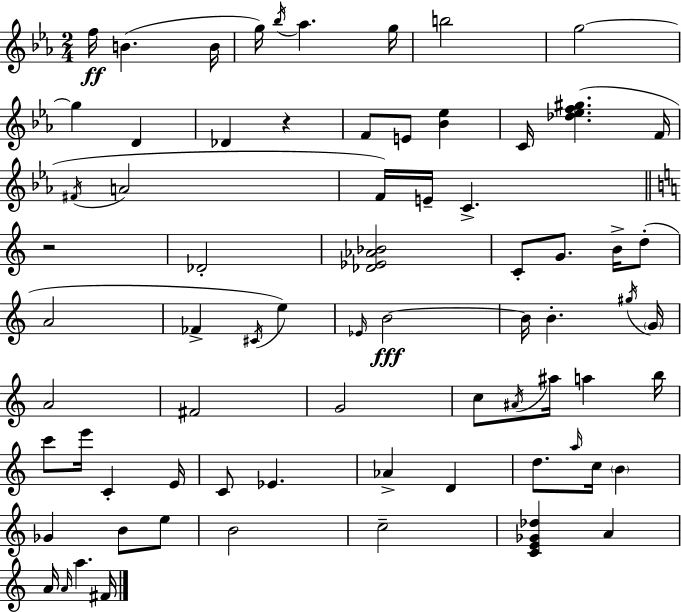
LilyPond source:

{
  \clef treble
  \numericTimeSignature
  \time 2/4
  \key c \minor
  f''16\ff b'4.( b'16 | g''16) \acciaccatura { bes''16 } aes''4. g''16 | b''2 | g''2~ | \break g''4 d'4 | des'4 r4 | f'8 e'8 <bes' ees''>4 | c'16 <des'' ees'' f'' gis''>4.( f'16 | \break \acciaccatura { fis'16 } a'2 | f'16) e'16-- c'4.-> | \bar "||" \break \key c \major r2 | des'2-. | <des' ees' aes' bes'>2 | c'8-. g'8. b'16-> d''8-.( | \break a'2 | fes'4-> \acciaccatura { cis'16 }) e''4 | \grace { ees'16 } b'2~\fff | b'16 b'4.-. \acciaccatura { gis''16 } \parenthesize g'16 | \break a'2 | fis'2 | g'2 | c''8 \acciaccatura { ais'16 } ais''16 a''4 b''16 | \break c'''8 e'''16 c'4-. e'16 | c'8 ees'4. | aes'4-> d'4 | d''8. \grace { a''16 } c''16 \parenthesize b'4 | \break ges'4 b'8 e''8 | b'2 | c''2-- | <c' e' ges' des''>4 a'4 | \break a'16 \grace { a'16 } a''4. fis'16 | \bar "|."
}